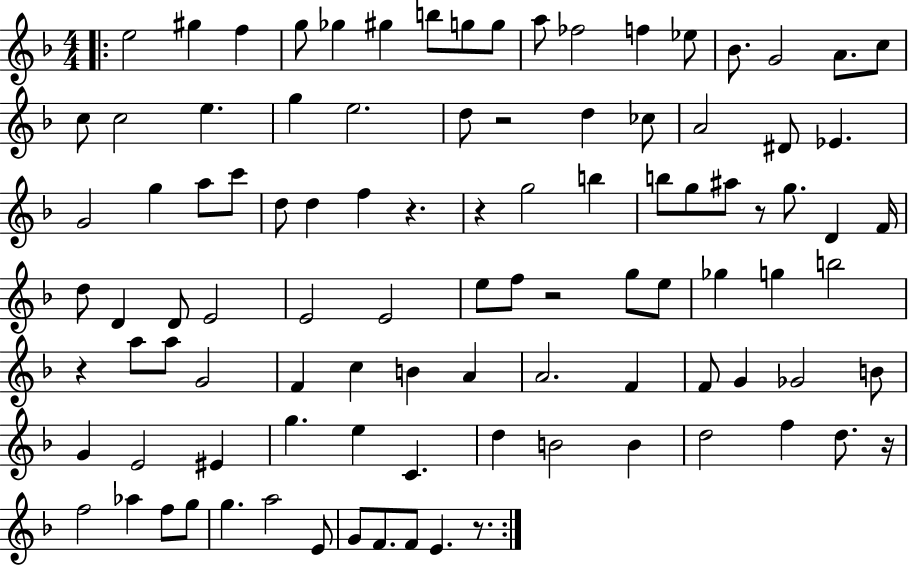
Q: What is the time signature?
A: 4/4